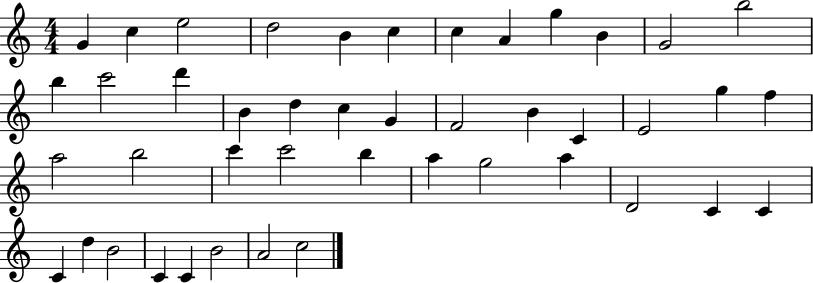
X:1
T:
M:4/4
L:1/8
K:C
G2 c2 e4 | d4 B2 c2 | c2 A2 g2 B2 | G4 b4 |
b2 c'4 d'2 | B2 d2 c2 G2 | F4 B2 C2 | E4 g2 f2 |
a4 b4 | c'2 c'4 b2 | a2 g4 a2 | D4 C2 C2 |
C2 d2 B4 | C2 C2 B4 | A4 c4 |]